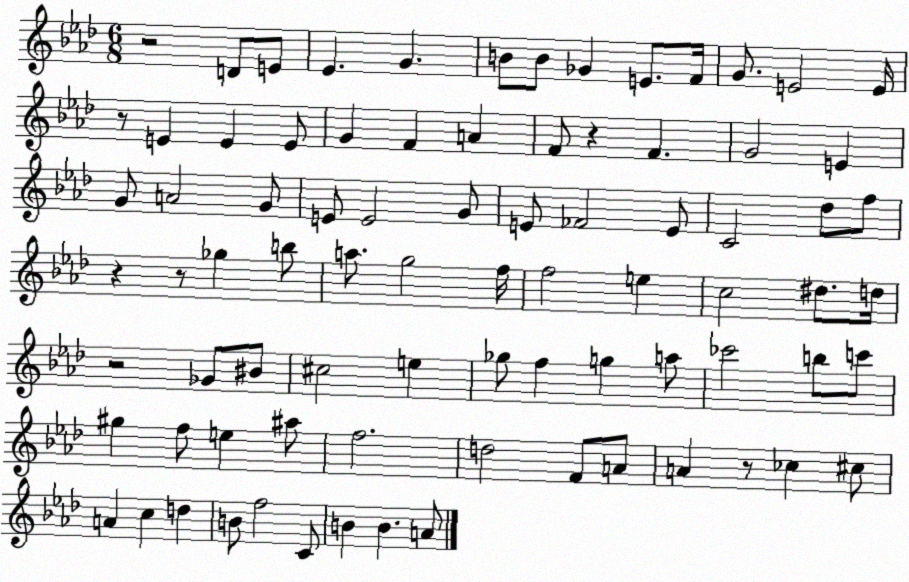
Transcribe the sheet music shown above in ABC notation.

X:1
T:
M:6/8
L:1/8
K:Ab
z4 =D =E | E3 G3 | =B =B _G2 =E3/2 F/2 | G3/2 =E4 =E/2 |
z =E2 =E2 =E | G2 F2 =A2 | F z2 F3 | G4 =E2 |
G =A4 G | =E =E4 G | =E _F4 =E | C4 d f |
z2 z _g2 =b | =a3/2 g4 f/2 | f4 =e2 | c4 ^d3/2 =d/2 |
z4 _G ^B | ^c4 =e2 | _g f2 =g2 =a | _c'4 =b =c' |
^g2 f =e2 ^a | f6 | =d4 F =A | =A2 z _c2 ^c |
=A2 c2 =d2 | =B f4 C | =B2 =B3 =A |]